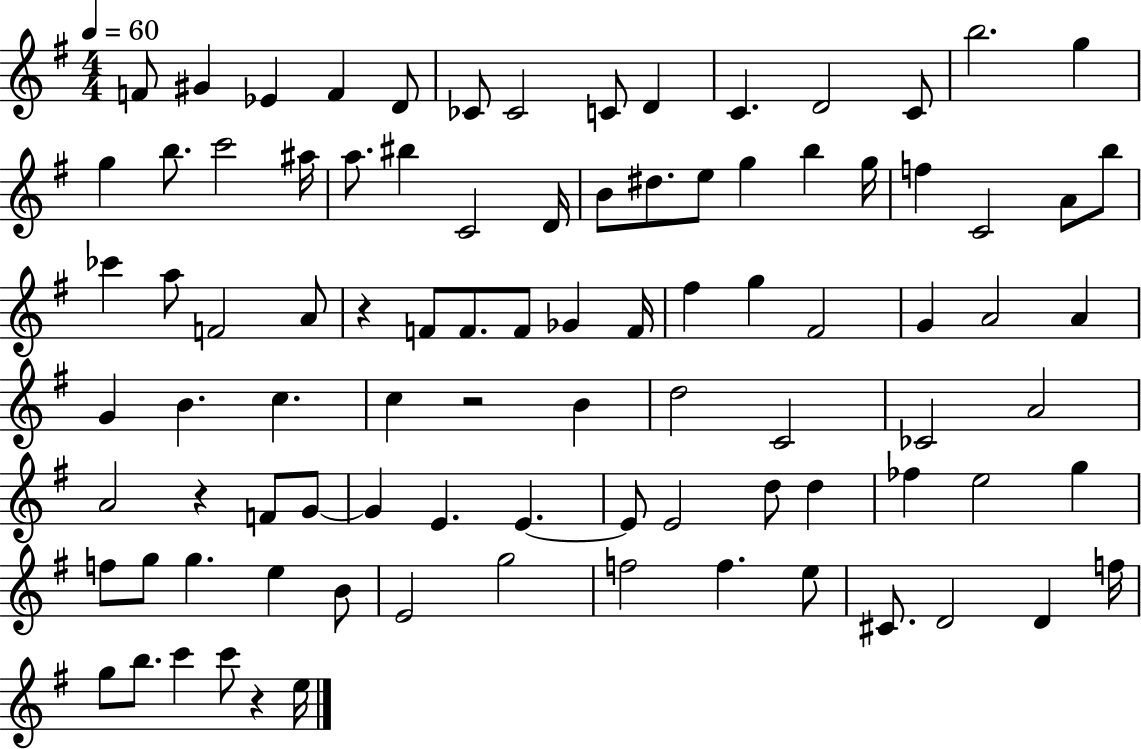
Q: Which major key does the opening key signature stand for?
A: G major